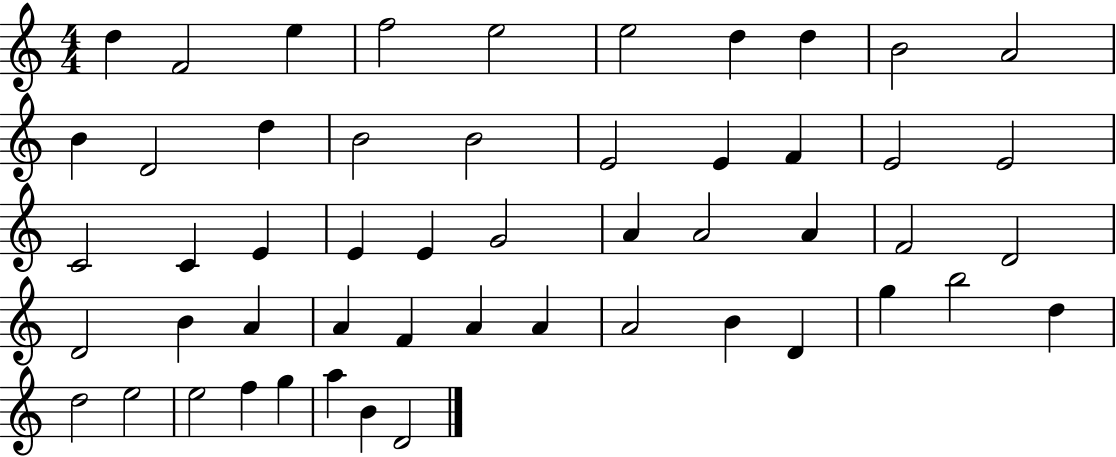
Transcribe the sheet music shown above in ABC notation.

X:1
T:
M:4/4
L:1/8
K:C
d2 F4 e2 | f4 e4 | e4 d2 d2 | B4 A4 |
B2 D4 d2 | B4 B4 | E4 E2 F2 | E4 E4 |
C4 C2 E2 | E2 E2 G4 | A2 A4 A2 | F4 D4 |
D4 B2 A2 | A2 F2 A2 A2 | A4 B2 D2 | g2 b4 d2 |
d4 e4 | e4 f2 g2 | a2 B2 D4 |]